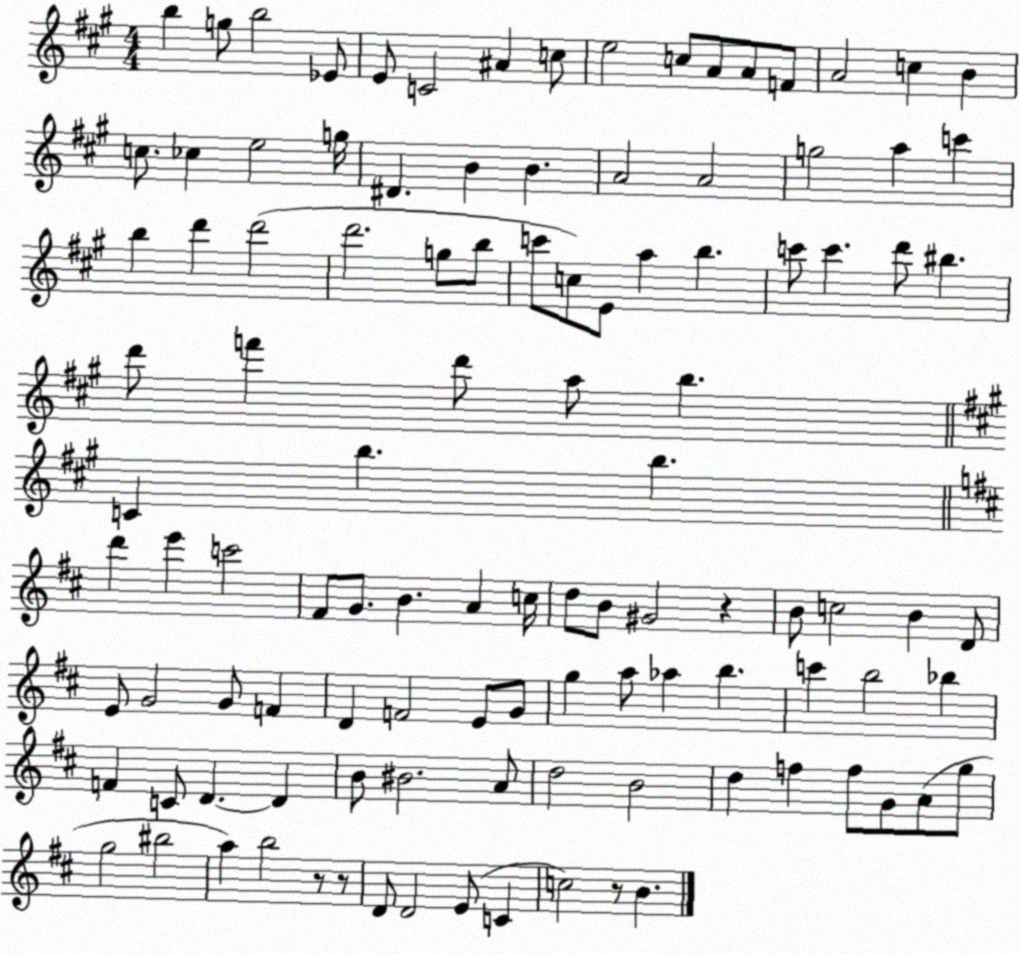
X:1
T:
M:4/4
L:1/8
K:A
b2 =g b4 _E | E =C4 ^A2 =c | e4 =c A A =F | A4 =c2 B2 |
=c3/2 _c2 e4 =g/2 | ^D3 B2 B3 | A4 A4 | =g4 a2 =c'2 |
b2 d'2 (d'4 | d'6 =g b | =c' =c) E a2 b3 | =c' =c'3 d' ^b3 |
d' =f'2 d' a b3 ||
K:A
=C2 b3 b3 ||
K:Bm
d'2 e'2 =c'4 | F G3/2 B3 A2 =c/2 | d B ^G4 z2 | B =c4 B2 D |
E G4 G =F2 | D2 =F4 E G | g2 a _a2 b3 | =c'2 b4 _b2 |
=F2 =C D3- D2 | B ^B6 A | d4 B4 | d2 =f2 =f G (A g |
g4 ^b4 | a2) b4 z z | D D4 (E =C2 | =c4) z B3 |]